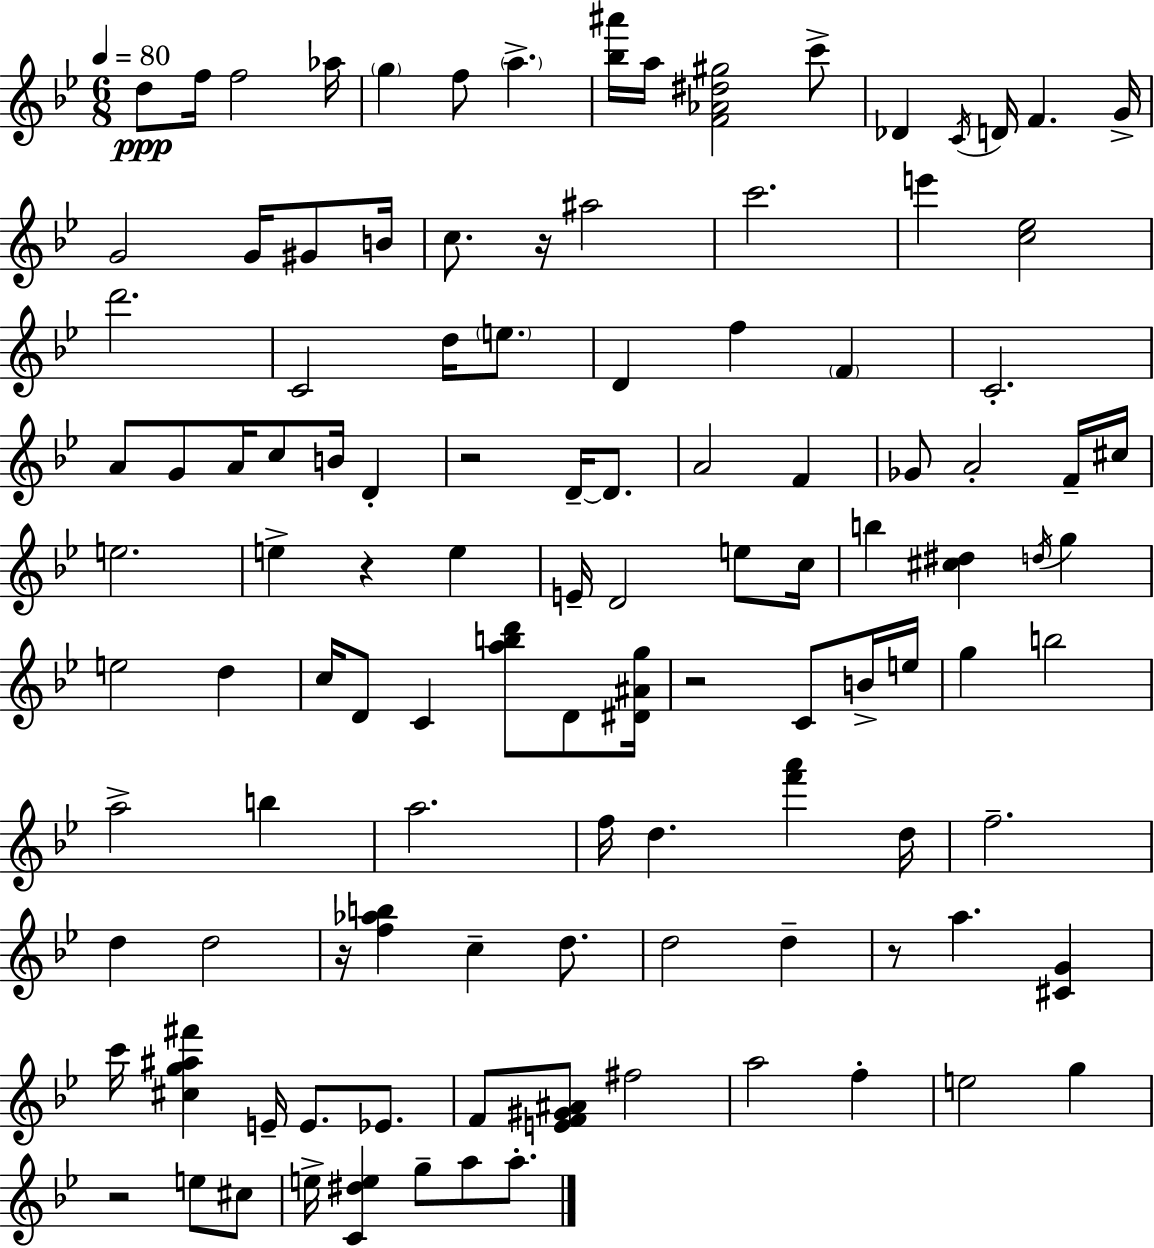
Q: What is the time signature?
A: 6/8